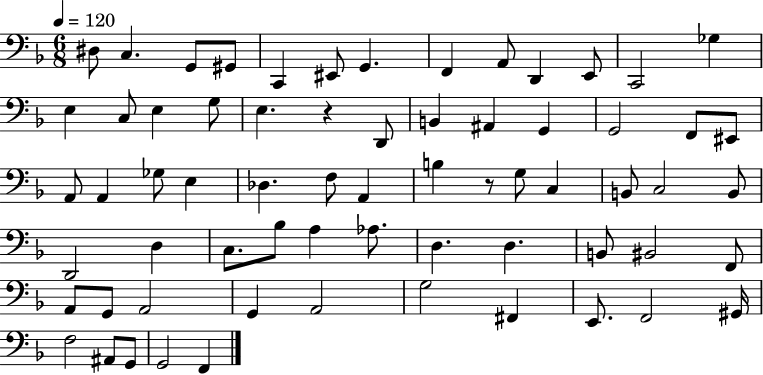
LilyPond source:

{
  \clef bass
  \numericTimeSignature
  \time 6/8
  \key f \major
  \tempo 4 = 120
  dis8 c4. g,8 gis,8 | c,4 eis,8 g,4. | f,4 a,8 d,4 e,8 | c,2 ges4 | \break e4 c8 e4 g8 | e4. r4 d,8 | b,4 ais,4 g,4 | g,2 f,8 eis,8 | \break a,8 a,4 ges8 e4 | des4. f8 a,4 | b4 r8 g8 c4 | b,8 c2 b,8 | \break d,2 d4 | c8. bes8 a4 aes8. | d4. d4. | b,8 bis,2 f,8 | \break a,8 g,8 a,2 | g,4 a,2 | g2 fis,4 | e,8. f,2 gis,16 | \break f2 ais,8 g,8 | g,2 f,4 | \bar "|."
}